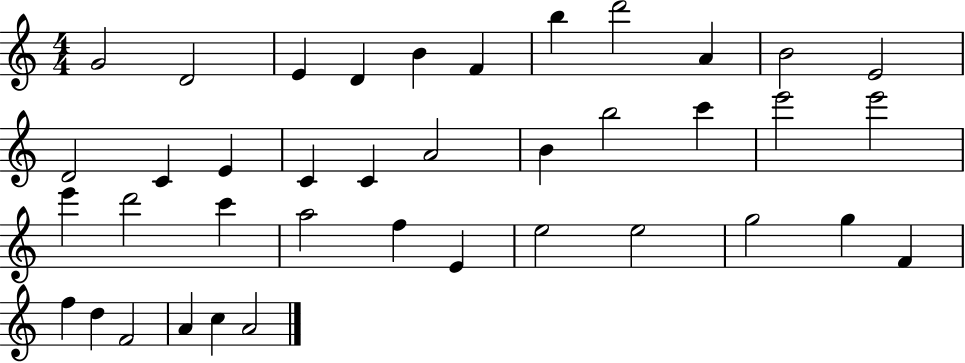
G4/h D4/h E4/q D4/q B4/q F4/q B5/q D6/h A4/q B4/h E4/h D4/h C4/q E4/q C4/q C4/q A4/h B4/q B5/h C6/q E6/h E6/h E6/q D6/h C6/q A5/h F5/q E4/q E5/h E5/h G5/h G5/q F4/q F5/q D5/q F4/h A4/q C5/q A4/h